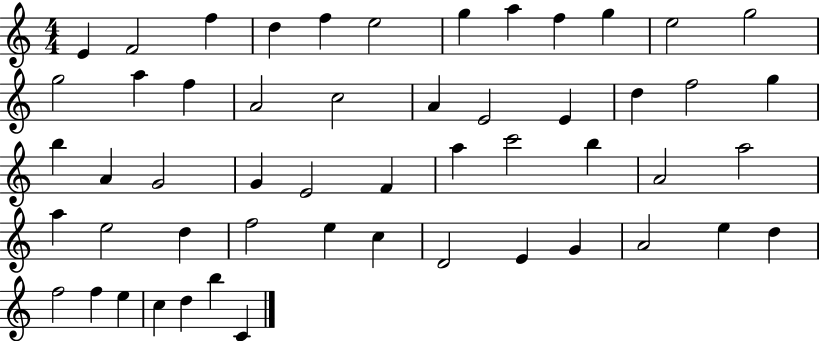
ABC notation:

X:1
T:
M:4/4
L:1/8
K:C
E2 F4 f2 | d2 f2 e4 | g2 a2 f2 g2 | e4 g4 |
g4 a2 f2 | A4 c4 | A2 E4 E2 | d2 f4 g2 |
b2 A2 G4 | G2 E4 F2 | a2 c'4 b2 | A4 a4 |
a2 e4 d2 | f4 e2 c2 | D4 E2 G2 | A4 e2 d2 |
f4 f2 e2 | c2 d2 b2 C2 |]